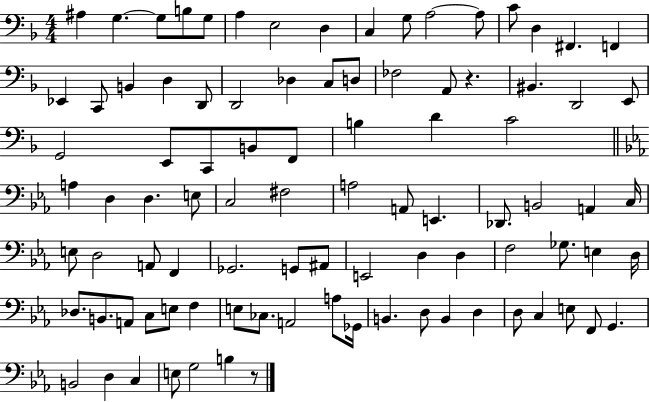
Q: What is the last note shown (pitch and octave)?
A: B3